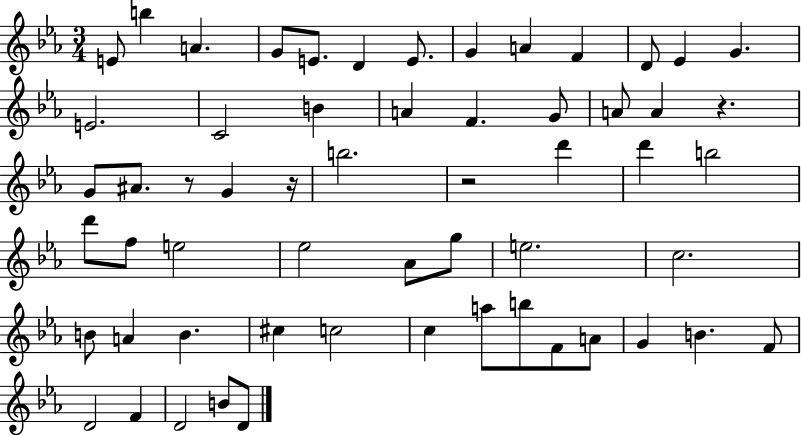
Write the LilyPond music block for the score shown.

{
  \clef treble
  \numericTimeSignature
  \time 3/4
  \key ees \major
  e'8 b''4 a'4. | g'8 e'8. d'4 e'8. | g'4 a'4 f'4 | d'8 ees'4 g'4. | \break e'2. | c'2 b'4 | a'4 f'4. g'8 | a'8 a'4 r4. | \break g'8 ais'8. r8 g'4 r16 | b''2. | r2 d'''4 | d'''4 b''2 | \break d'''8 f''8 e''2 | ees''2 aes'8 g''8 | e''2. | c''2. | \break b'8 a'4 b'4. | cis''4 c''2 | c''4 a''8 b''8 f'8 a'8 | g'4 b'4. f'8 | \break d'2 f'4 | d'2 b'8 d'8 | \bar "|."
}